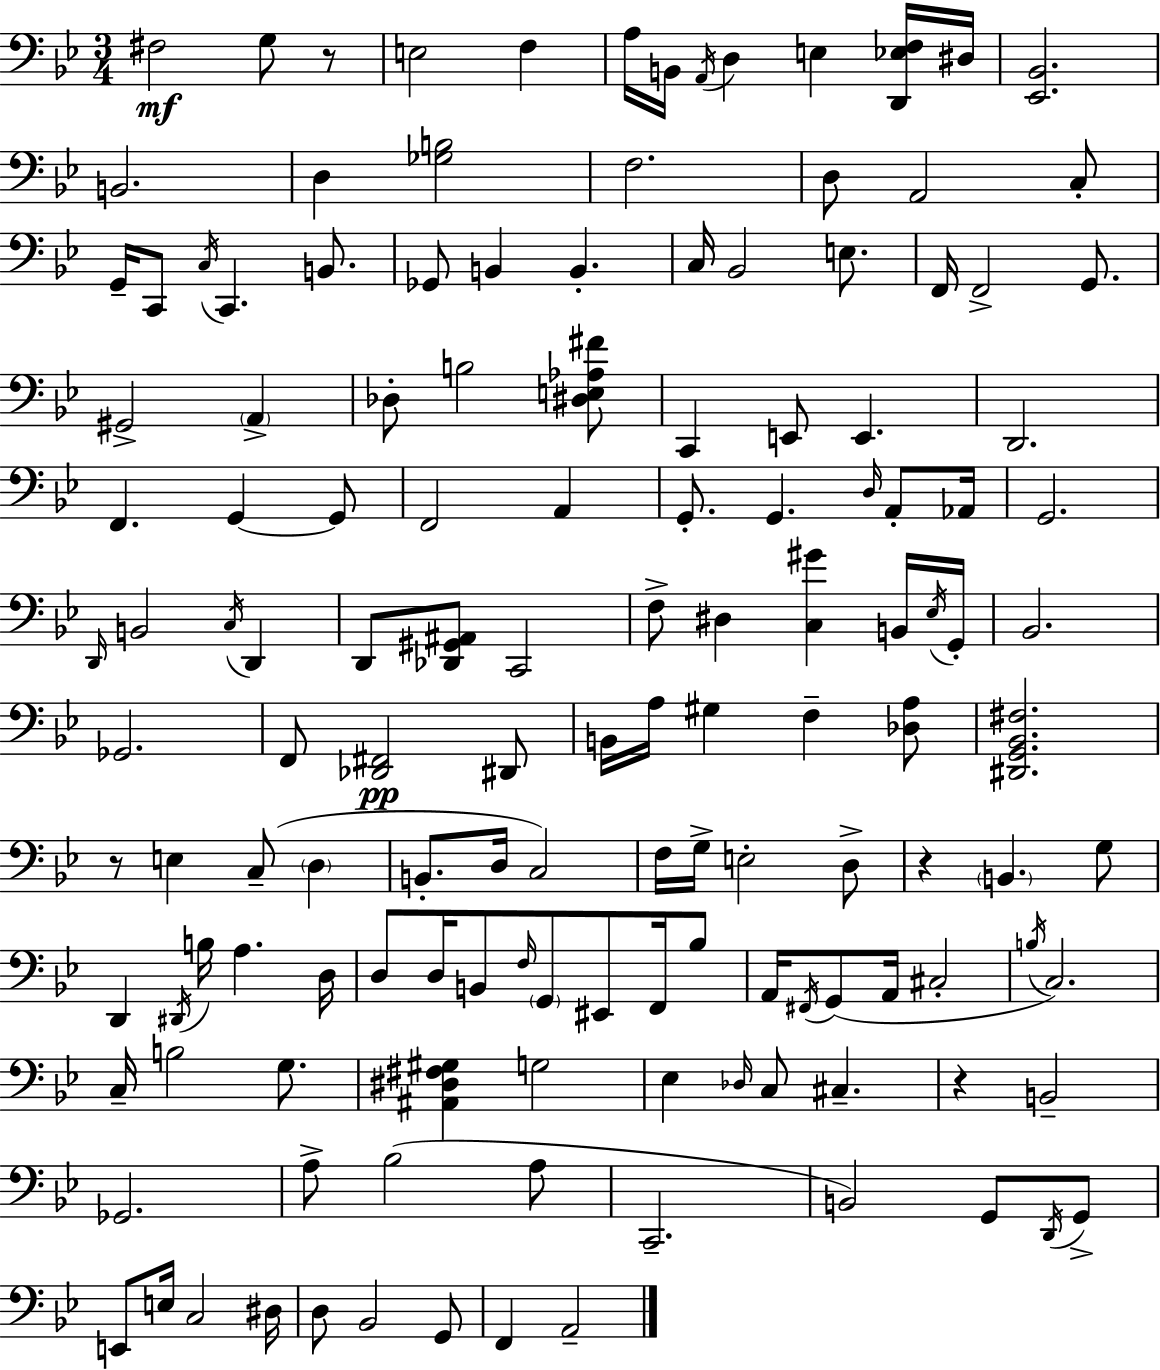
X:1
T:
M:3/4
L:1/8
K:Gm clef=bass
!mf!^F,4 G, z | =E,4 F,2 | A,/2 =B,,/2 {/A,,/2} D,2 =E,2 [D,,_E,F,]/2 ^D,/2 | [E,,B,,]6 |
=B,,6 | D,2 [_G,=B,]4 | F,6 | D, A,,4 .C, |
!tenuto!G,,/2 C,, {/C,/2} C,,3 =B,,3/2 | _G,, =B,,2 .=B,,3 | C,/2 B,,4 =E,3/2 | F,,/2 !accent!F,,4 G,,3/2 |
!accent!^G,,4 !accent!A,,2 | ._D, =B,4 [^D,=E,_A,^F] | C,,2 =E,, =E,,3 | D,,6 |
F,,3 G,,2- G,, | F,,4 A,,2 | .G,,3/2 G,,3 {D,/2} .A,, _A,,/2 | G,,6 |
{D,,/2} =B,,4 {/C,/2} D,,2 | D,, [_D,,^G,,^A,,] C,,4 | !accent!F, ^D,2 [C,^G]2 =B,,/2 {/E,/2} .=G,,/2 | B,,6 |
_G,,6 | F,, !pp![_D,,^F,,]4 ^D,, | =B,,/2 A,/2 ^G,2 !tenuto!F,2 [_D,A,] | [^D,,G,,B,,^F,]6 |
z =E,2 (!tenuto!C, D,2 | .=B,,3/2 D,/2 C,4) | F,/2 !accent!G,/2 .=E,4 !accent!D, | z2 =B,,3 G, |
D,,2 {/^D,,/2} =B,/2 A,3 =D,/2 | D, D,/2 =B,, {F,/2} G,, ^E,, F,,/2 _B, | A,,/2 {/^F,,/2} (G,, A,,/2 .^C,4 | {/=B,/2} C,6) |
!tenuto!C,/2 =B,4 G,3/2 | [^A,,^D,^F,^G,]2 =G,4 | E,2 {_D,/2} C, !tenuto!^C,3 | z2 !tenuto!=B,,4 |
_G,,6 | !accent!A, (B,4 A, | !tenuto!C,,6 | =B,,4) G,, {/D,,/2} !accent!G,, |
=E,, =E,/2 C,4 ^D,/2 | D, B,,4 G,, | F,,2 !tenuto!A,,4 |]